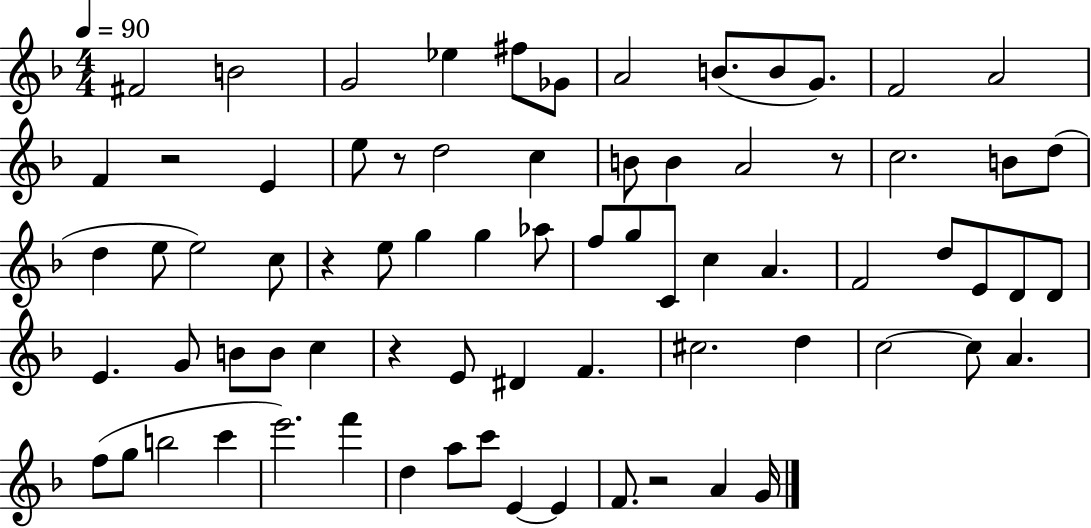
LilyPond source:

{
  \clef treble
  \numericTimeSignature
  \time 4/4
  \key f \major
  \tempo 4 = 90
  fis'2 b'2 | g'2 ees''4 fis''8 ges'8 | a'2 b'8.( b'8 g'8.) | f'2 a'2 | \break f'4 r2 e'4 | e''8 r8 d''2 c''4 | b'8 b'4 a'2 r8 | c''2. b'8 d''8( | \break d''4 e''8 e''2) c''8 | r4 e''8 g''4 g''4 aes''8 | f''8 g''8 c'8 c''4 a'4. | f'2 d''8 e'8 d'8 d'8 | \break e'4. g'8 b'8 b'8 c''4 | r4 e'8 dis'4 f'4. | cis''2. d''4 | c''2~ c''8 a'4. | \break f''8( g''8 b''2 c'''4 | e'''2.) f'''4 | d''4 a''8 c'''8 e'4~ e'4 | f'8. r2 a'4 g'16 | \break \bar "|."
}